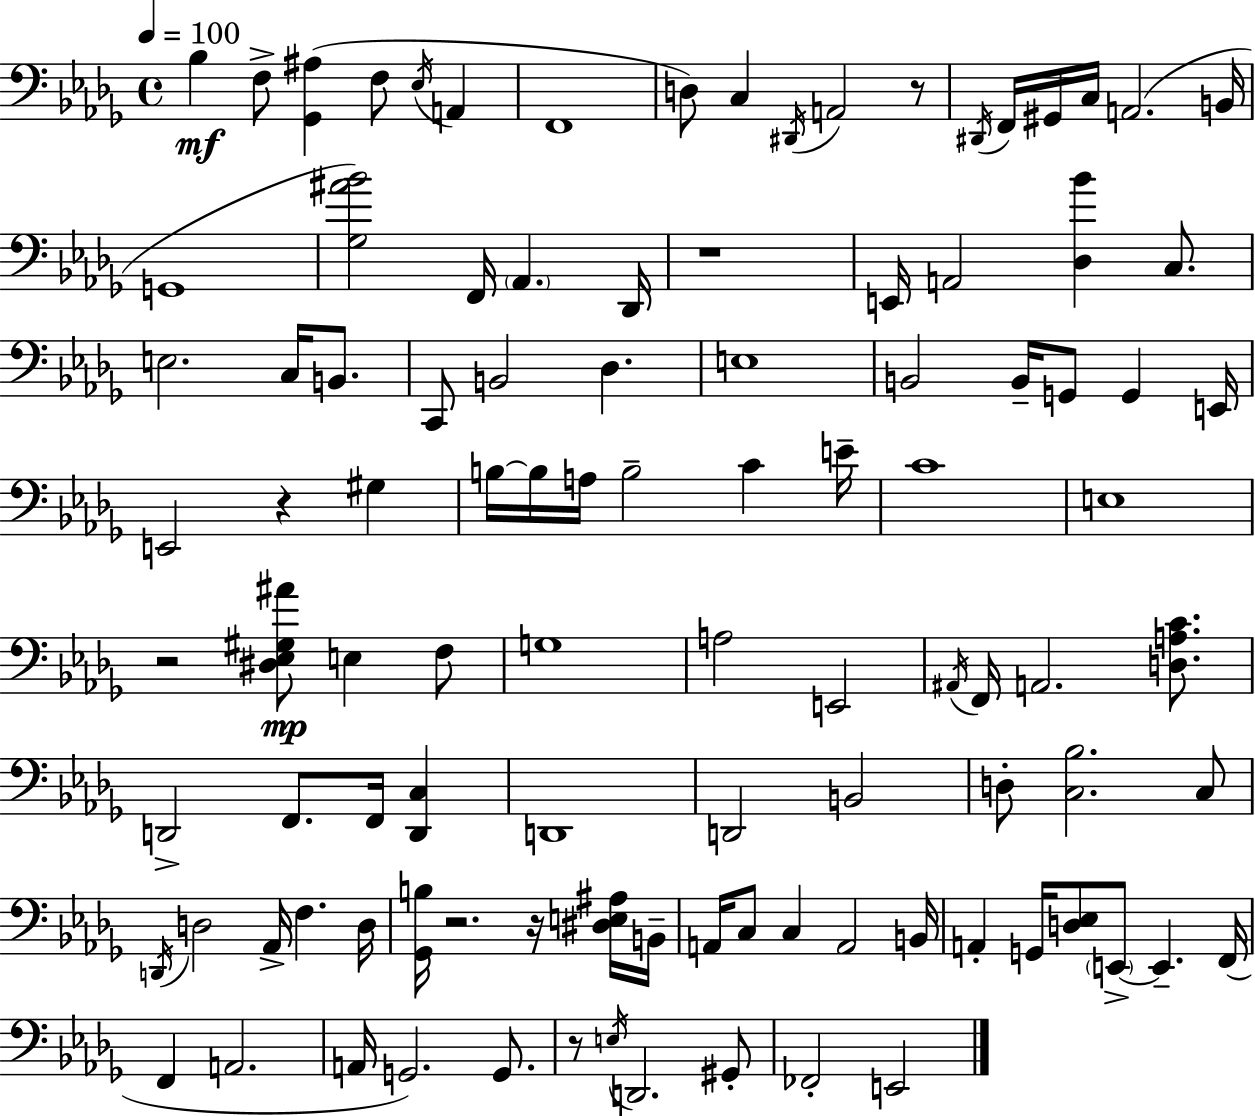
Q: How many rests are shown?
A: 7